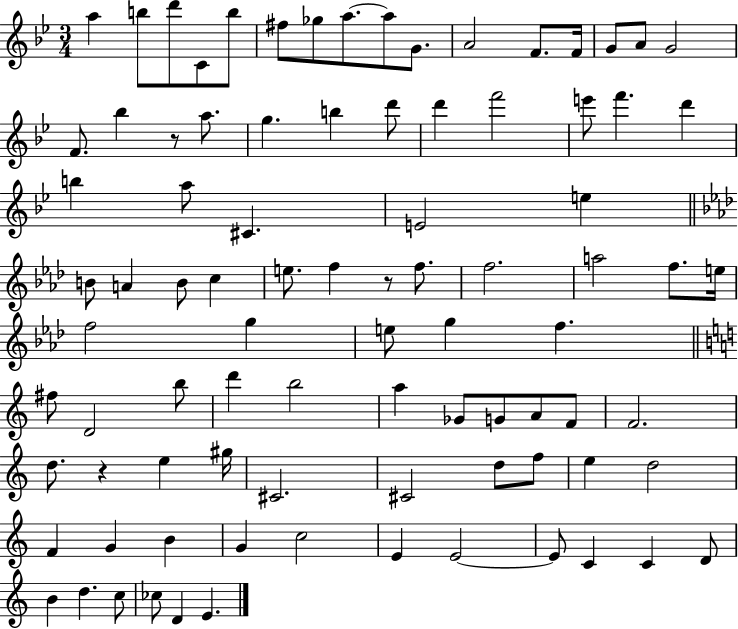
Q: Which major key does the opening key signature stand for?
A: Bb major